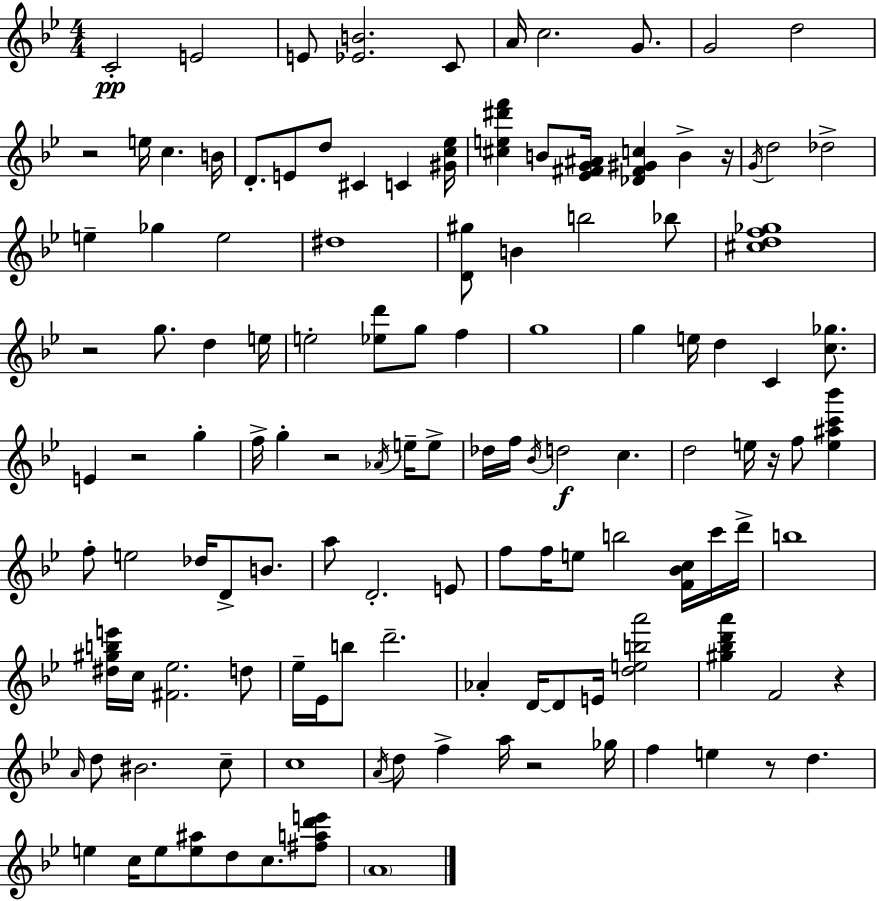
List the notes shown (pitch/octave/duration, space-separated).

C4/h E4/h E4/e [Eb4,B4]/h. C4/e A4/s C5/h. G4/e. G4/h D5/h R/h E5/s C5/q. B4/s D4/e. E4/e D5/e C#4/q C4/q [G#4,C5,Eb5]/s [C#5,E5,D#6,F6]/q B4/e [Eb4,F#4,G4,A#4]/s [Db4,F#4,G#4,C5]/q B4/q R/s {G4/s} D5/h Db5/h E5/q Gb5/q E5/h D#5/w [D4,G#5]/e B4/q B5/h Bb5/e [C#5,D5,F5,Gb5]/w R/h G5/e. D5/q E5/s E5/h [Eb5,D6]/e G5/e F5/q G5/w G5/q E5/s D5/q C4/q [C5,Gb5]/e. E4/q R/h G5/q F5/s G5/q R/h {Ab4/s} E5/s E5/e Db5/s F5/s {Bb4/s} D5/h C5/q. D5/h E5/s R/s F5/e [E5,A#5,C6,Bb6]/q F5/e E5/h Db5/s D4/e B4/e. A5/e D4/h. E4/e F5/e F5/s E5/e B5/h [F4,Bb4,C5]/s C6/s D6/s B5/w [D#5,G#5,B5,E6]/s C5/s [F#4,Eb5]/h. D5/e Eb5/s Eb4/s B5/e D6/h. Ab4/q D4/s D4/e E4/s [D5,E5,B5,A6]/h [G#5,Bb5,D6,A6]/q F4/h R/q {A4/s} D5/e B#4/h. C5/e C5/w {A4/s} D5/e F5/q A5/s R/h Gb5/s F5/q E5/q R/e D5/q. E5/q C5/s E5/e [E5,A#5]/e D5/e C5/e. [F#5,A5,D6,E6]/e A4/w